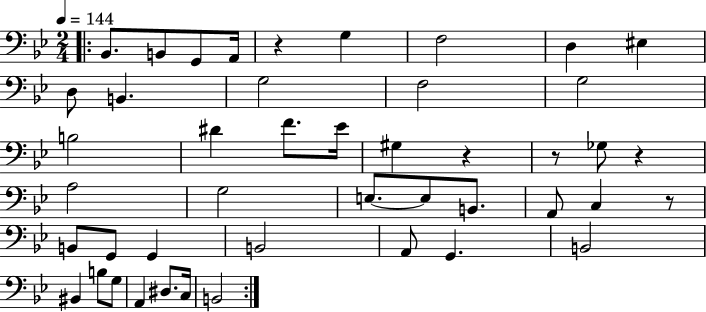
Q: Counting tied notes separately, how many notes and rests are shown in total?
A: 45